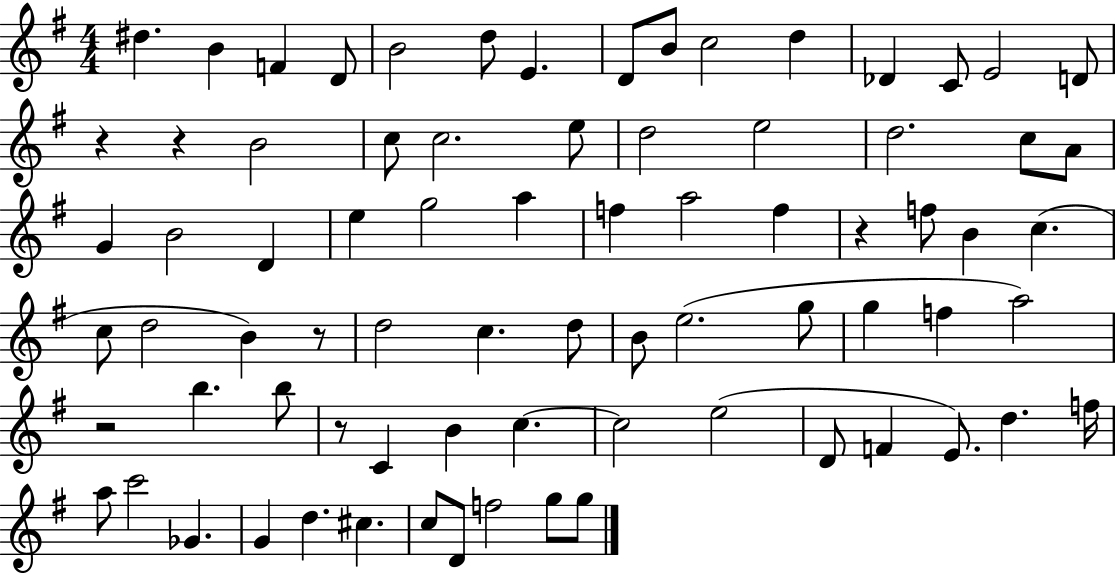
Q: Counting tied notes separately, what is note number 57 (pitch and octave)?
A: F4